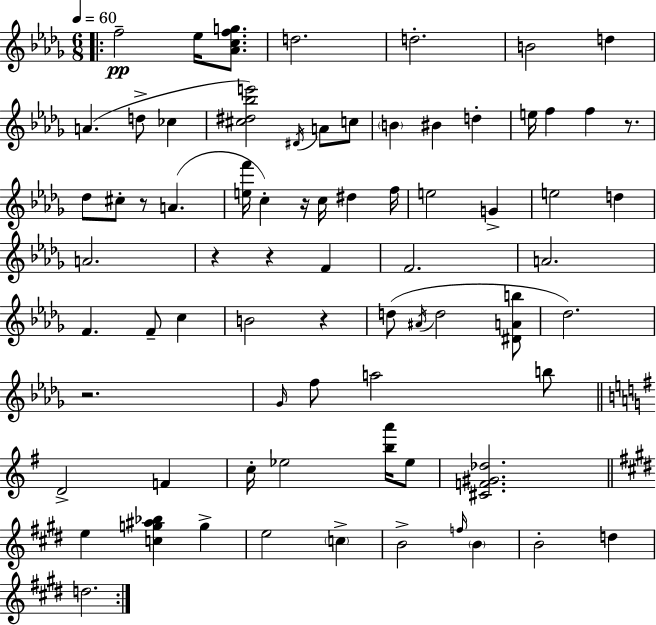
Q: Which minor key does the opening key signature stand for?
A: Bb minor